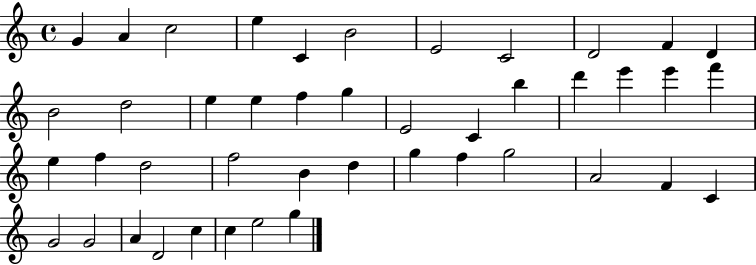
G4/q A4/q C5/h E5/q C4/q B4/h E4/h C4/h D4/h F4/q D4/q B4/h D5/h E5/q E5/q F5/q G5/q E4/h C4/q B5/q D6/q E6/q E6/q F6/q E5/q F5/q D5/h F5/h B4/q D5/q G5/q F5/q G5/h A4/h F4/q C4/q G4/h G4/h A4/q D4/h C5/q C5/q E5/h G5/q